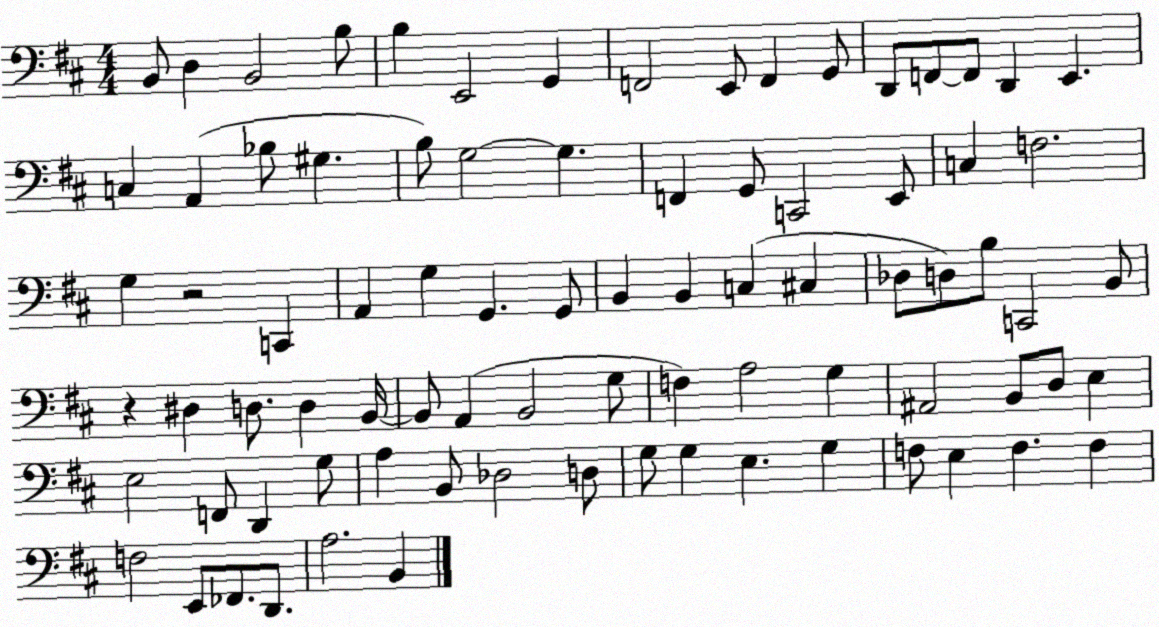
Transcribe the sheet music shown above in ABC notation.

X:1
T:
M:4/4
L:1/8
K:D clef=bass
B,, D,2 B,,4 B, | B,2 E,,4 G,,2 | =F,,4 E,, =F,,2 G,, | D,, =F,,- =F,, D,,2 E,,3 |
=C,2 (A,,2 _B, ^G,3 | B,) G,4- G,3 | =F,,2 G,, =C,,4 E,, | =C,2 =F,6 |
G,2 z4 =C,,2 | A,,2 G,2 G,,3 G,, | B,,2 B,,2 (=C,2 ^C,2 | _D, =D,) B, =C,,4 B,, |
z2 ^D,2 =D,3/2 =D,2 B,,/2- | B,, (A,,2 B,,4 G, | =F,2) A,4 G,2 | ^A,,4 B,, D, E,2 |
E,4 =F,, D,,2 G, | A,2 B,, _D,4 =D, | G, G,2 E,3 G,2 | =F, E,2 =F,3 =F,2 |
=F,4 E,, _F,,3/2 D,,3/2 | A,6 B,,2 |]